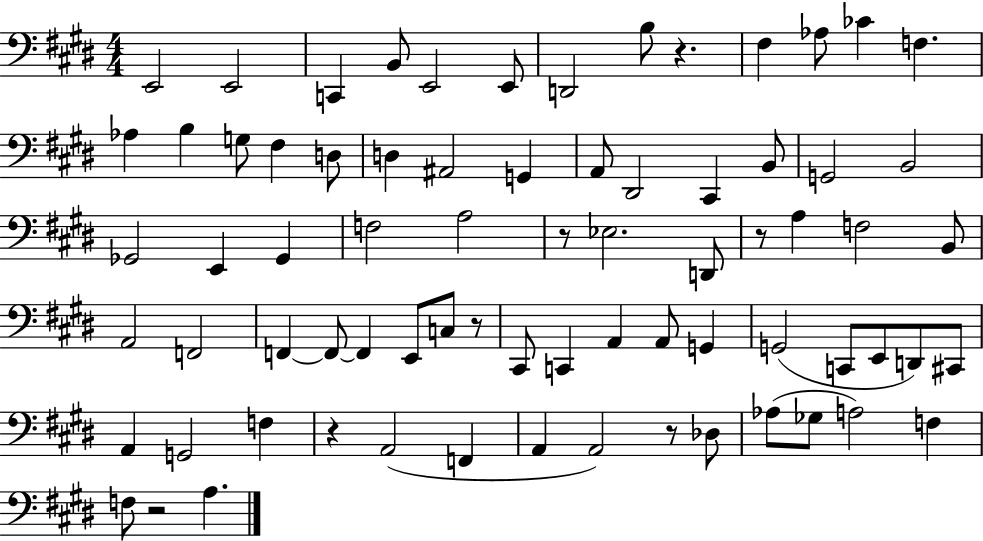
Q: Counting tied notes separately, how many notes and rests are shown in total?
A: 74